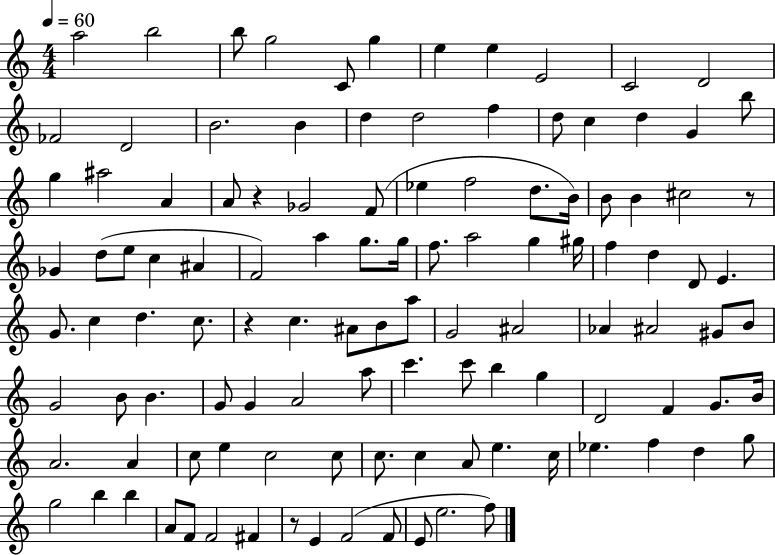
A5/h B5/h B5/e G5/h C4/e G5/q E5/q E5/q E4/h C4/h D4/h Fb4/h D4/h B4/h. B4/q D5/q D5/h F5/q D5/e C5/q D5/q G4/q B5/e G5/q A#5/h A4/q A4/e R/q Gb4/h F4/e Eb5/q F5/h D5/e. B4/s B4/e B4/q C#5/h R/e Gb4/q D5/e E5/e C5/q A#4/q F4/h A5/q G5/e. G5/s F5/e. A5/h G5/q G#5/s F5/q D5/q D4/e E4/q. G4/e. C5/q D5/q. C5/e. R/q C5/q. A#4/e B4/e A5/e G4/h A#4/h Ab4/q A#4/h G#4/e B4/e G4/h B4/e B4/q. G4/e G4/q A4/h A5/e C6/q. C6/e B5/q G5/q D4/h F4/q G4/e. B4/s A4/h. A4/q C5/e E5/q C5/h C5/e C5/e. C5/q A4/e E5/q. C5/s Eb5/q. F5/q D5/q G5/e G5/h B5/q B5/q A4/e F4/e F4/h F#4/q R/e E4/q F4/h F4/e E4/e E5/h. F5/e